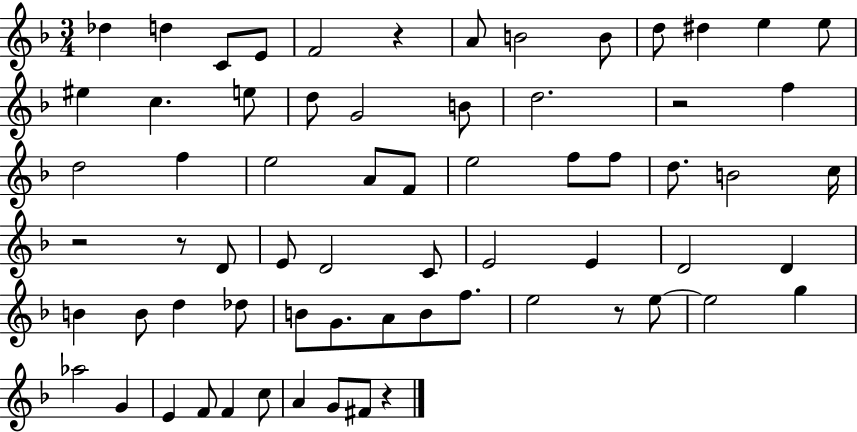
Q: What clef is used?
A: treble